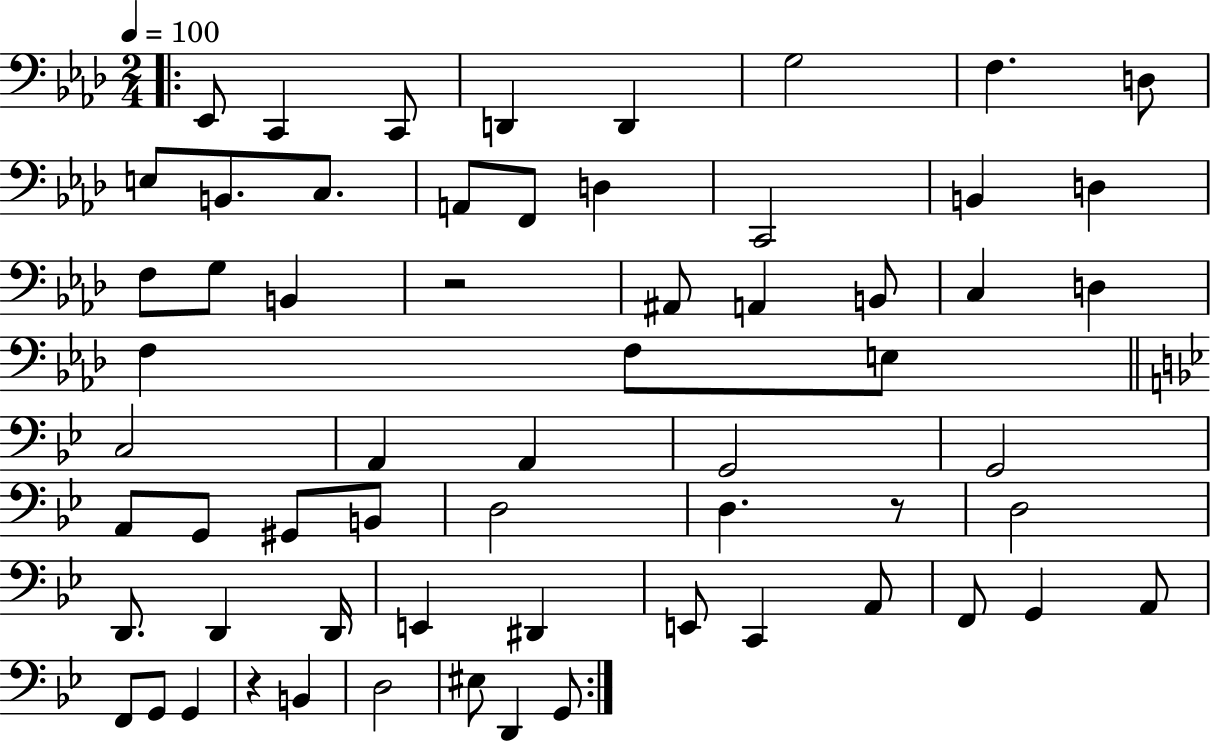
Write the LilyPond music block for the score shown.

{
  \clef bass
  \numericTimeSignature
  \time 2/4
  \key aes \major
  \tempo 4 = 100
  \repeat volta 2 { \bar ".|:" ees,8 c,4 c,8 | d,4 d,4 | g2 | f4. d8 | \break e8 b,8. c8. | a,8 f,8 d4 | c,2 | b,4 d4 | \break f8 g8 b,4 | r2 | ais,8 a,4 b,8 | c4 d4 | \break f4 f8 e8 | \bar "||" \break \key g \minor c2 | a,4 a,4 | g,2 | g,2 | \break a,8 g,8 gis,8 b,8 | d2 | d4. r8 | d2 | \break d,8. d,4 d,16 | e,4 dis,4 | e,8 c,4 a,8 | f,8 g,4 a,8 | \break f,8 g,8 g,4 | r4 b,4 | d2 | eis8 d,4 g,8 | \break }
}